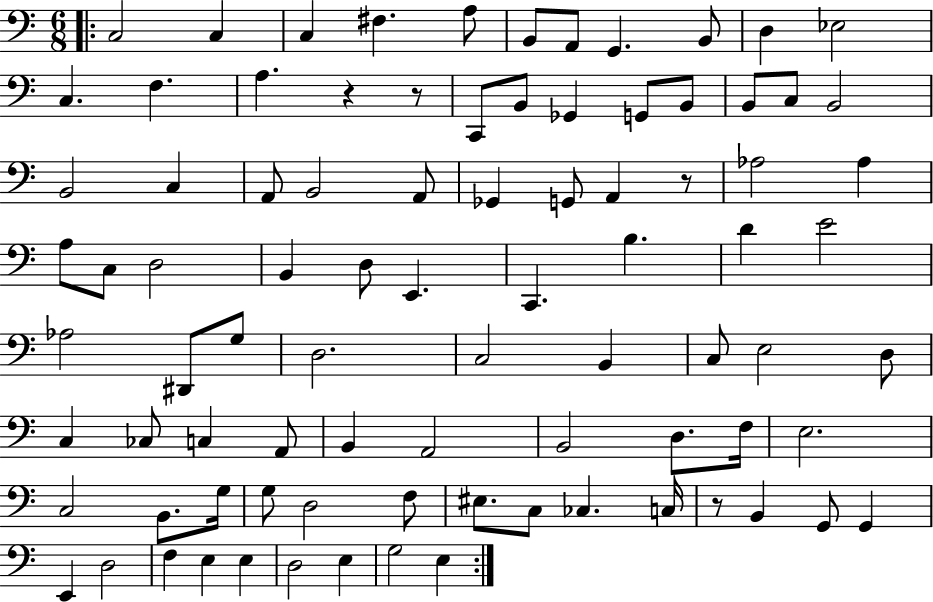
C3/h C3/q C3/q F#3/q. A3/e B2/e A2/e G2/q. B2/e D3/q Eb3/h C3/q. F3/q. A3/q. R/q R/e C2/e B2/e Gb2/q G2/e B2/e B2/e C3/e B2/h B2/h C3/q A2/e B2/h A2/e Gb2/q G2/e A2/q R/e Ab3/h Ab3/q A3/e C3/e D3/h B2/q D3/e E2/q. C2/q. B3/q. D4/q E4/h Ab3/h D#2/e G3/e D3/h. C3/h B2/q C3/e E3/h D3/e C3/q Cb3/e C3/q A2/e B2/q A2/h B2/h D3/e. F3/s E3/h. C3/h B2/e. G3/s G3/e D3/h F3/e E#3/e. C3/e Cb3/q. C3/s R/e B2/q G2/e G2/q E2/q D3/h F3/q E3/q E3/q D3/h E3/q G3/h E3/q